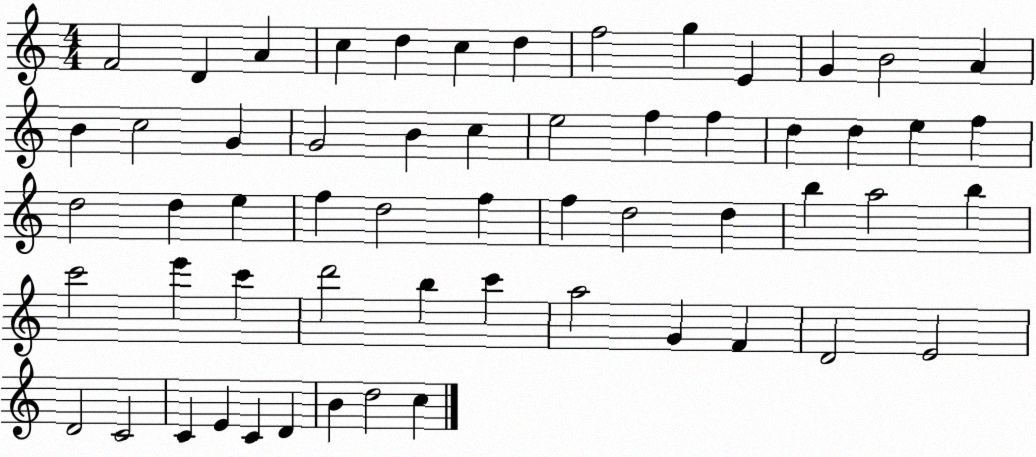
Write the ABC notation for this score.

X:1
T:
M:4/4
L:1/8
K:C
F4 D2 A2 | c2 d2 c2 d2 | f4 g2 E2 | G2 B4 A2 |
B2 c4 G2 | G4 B2 c2 | e4 f2 f2 | d2 d2 e2 f2 |
d4 d2 e2 | f2 d4 f2 | f2 d4 d2 | b2 a4 b2 |
c'4 e'2 c'2 | d'4 b2 c'2 | a4 G2 F2 | D4 E4 |
D4 C4 | C2 E2 C2 D2 | B2 d4 c2 |]